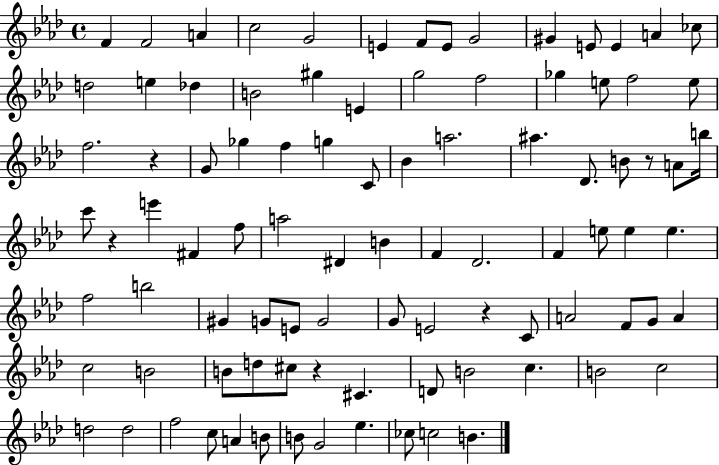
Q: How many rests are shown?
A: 5